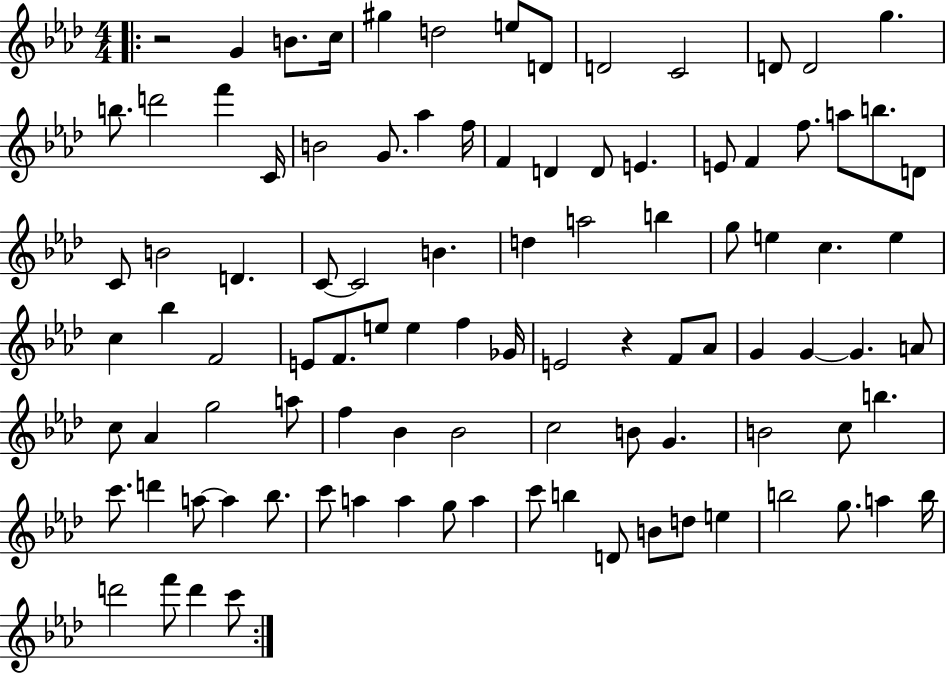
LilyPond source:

{
  \clef treble
  \numericTimeSignature
  \time 4/4
  \key aes \major
  \repeat volta 2 { \bar ".|:" r2 g'4 b'8. c''16 | gis''4 d''2 e''8 d'8 | d'2 c'2 | d'8 d'2 g''4. | \break b''8. d'''2 f'''4 c'16 | b'2 g'8. aes''4 f''16 | f'4 d'4 d'8 e'4. | e'8 f'4 f''8. a''8 b''8. d'8 | \break c'8 b'2 d'4. | c'8~ c'2 b'4. | d''4 a''2 b''4 | g''8 e''4 c''4. e''4 | \break c''4 bes''4 f'2 | e'8 f'8. e''8 e''4 f''4 ges'16 | e'2 r4 f'8 aes'8 | g'4 g'4~ g'4. a'8 | \break c''8 aes'4 g''2 a''8 | f''4 bes'4 bes'2 | c''2 b'8 g'4. | b'2 c''8 b''4. | \break c'''8. d'''4 a''8~ a''4 bes''8. | c'''8 a''4 a''4 g''8 a''4 | c'''8 b''4 d'8 b'8 d''8 e''4 | b''2 g''8. a''4 b''16 | \break d'''2 f'''8 d'''4 c'''8 | }
}